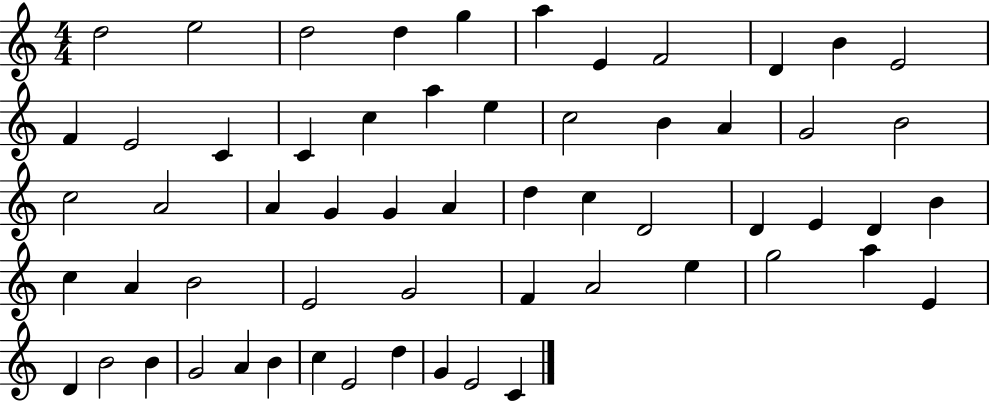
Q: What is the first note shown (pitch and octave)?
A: D5